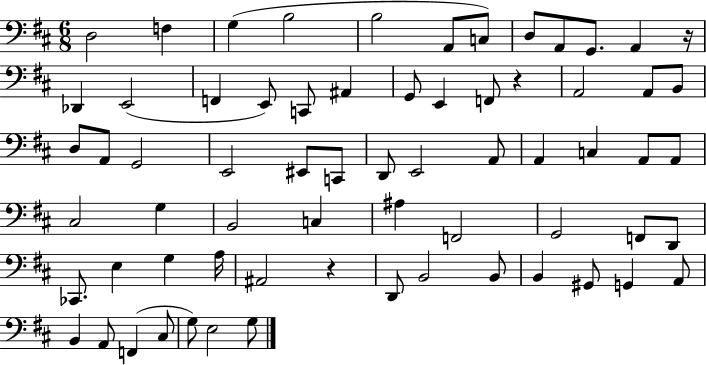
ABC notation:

X:1
T:
M:6/8
L:1/8
K:D clef=bass
D,4 =F,2 | (G,2 B,4 | B,4 A,, =C,) | D, A,, G,,3/2 A,,2 z/2 |
_D,,2 (E,,4 | =F,,2 E,,) =C,, ^A,,2 | G,, E,,2 =F,, z2 | A,,4 A,, B,, |
D, A,, G,,4 | E,,4 ^E,, =C,, | D,, E,,4 A,, | A,,2 =C,2 A,, A,, |
C,4 G,2 | B,,4 =C,2 | ^A,2 =F,,4 | G,,4 =F,, D,, |
_C,,3/2 E,2 G,2 A,/2 | ^A,,4 z2 | D,, B,,4 B,, | B,,2 ^G,, =G,,2 A,, |
B,,2 A,, (=F,,2 C, | G,) E,4 G, |]